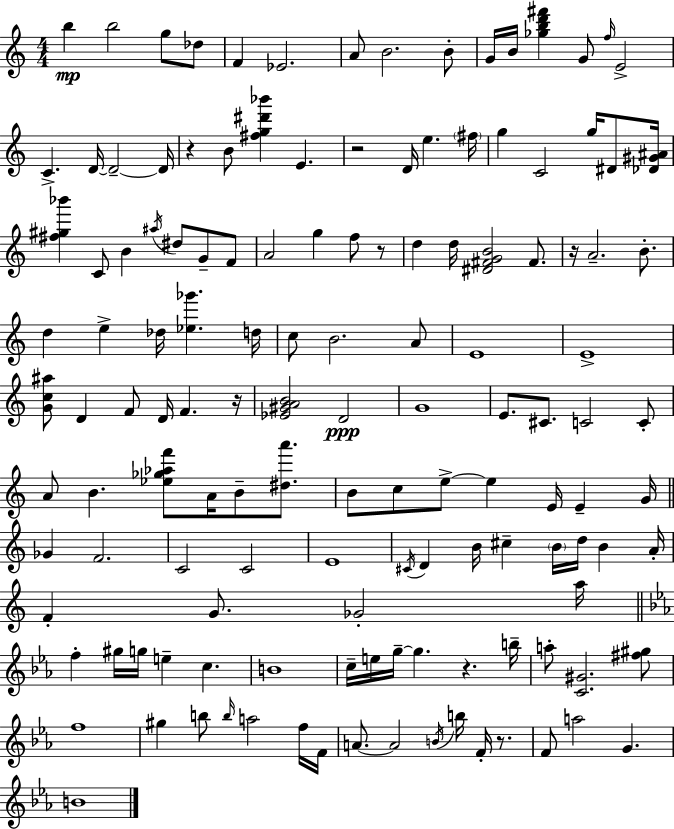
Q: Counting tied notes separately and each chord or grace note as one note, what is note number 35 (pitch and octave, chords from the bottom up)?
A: D#5